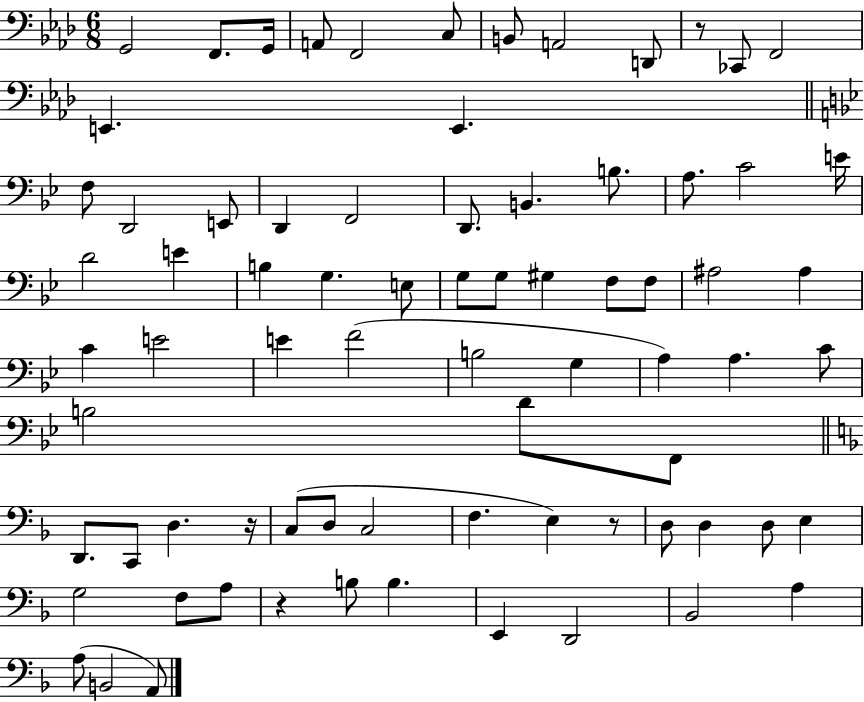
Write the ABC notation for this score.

X:1
T:
M:6/8
L:1/8
K:Ab clef=bass
G,,4 F,,3/2 G,,/2 | =A,, F,,4 C, | =B,, =A,,4 =D,, | z _C,, F,,4 |
=E,,3 =E,,3 ||
K:Bb clef=bass
F, D,,4 =E,, | D,,2 F,,4 | D,,3/2 =B,,3 =B,3/2 | A,3/2 C4 =E/2 |
D4 =E2 | =B,2 G,3 =E, | G, G, ^G,2 F, F, | ^A,4 ^A,2 |
C2 =E4 | =E2 (F4 | =B,4 G,2 | A,2) A,3 C |
=B,4 D F,, ||
K:Dm clef=bass
D,,3/2 C,, D,3 z/2 | (C, D, C,4 | F,3 E,2) z | D, D,2 D, E,2 |
G,4 F, A, | z2 =B, =B,3 | E,,2 D,,4 | B,,4 A,2 |
(A, =B,,4 A,,) |]